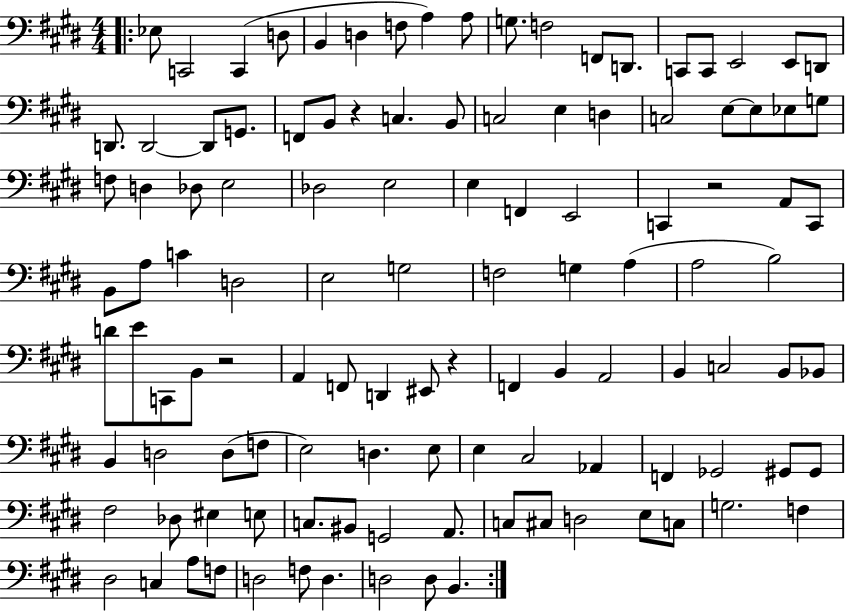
Eb3/e C2/h C2/q D3/e B2/q D3/q F3/e A3/q A3/e G3/e. F3/h F2/e D2/e. C2/e C2/e E2/h E2/e D2/e D2/e. D2/h D2/e G2/e. F2/e B2/e R/q C3/q. B2/e C3/h E3/q D3/q C3/h E3/e E3/e Eb3/e G3/e F3/e D3/q Db3/e E3/h Db3/h E3/h E3/q F2/q E2/h C2/q R/h A2/e C2/e B2/e A3/e C4/q D3/h E3/h G3/h F3/h G3/q A3/q A3/h B3/h D4/e E4/e C2/e B2/e R/h A2/q F2/e D2/q E#2/e R/q F2/q B2/q A2/h B2/q C3/h B2/e Bb2/e B2/q D3/h D3/e F3/e E3/h D3/q. E3/e E3/q C#3/h Ab2/q F2/q Gb2/h G#2/e G#2/e F#3/h Db3/e E#3/q E3/e C3/e. B#2/e G2/h A2/e. C3/e C#3/e D3/h E3/e C3/e G3/h. F3/q D#3/h C3/q A3/e F3/e D3/h F3/e D3/q. D3/h D3/e B2/q.